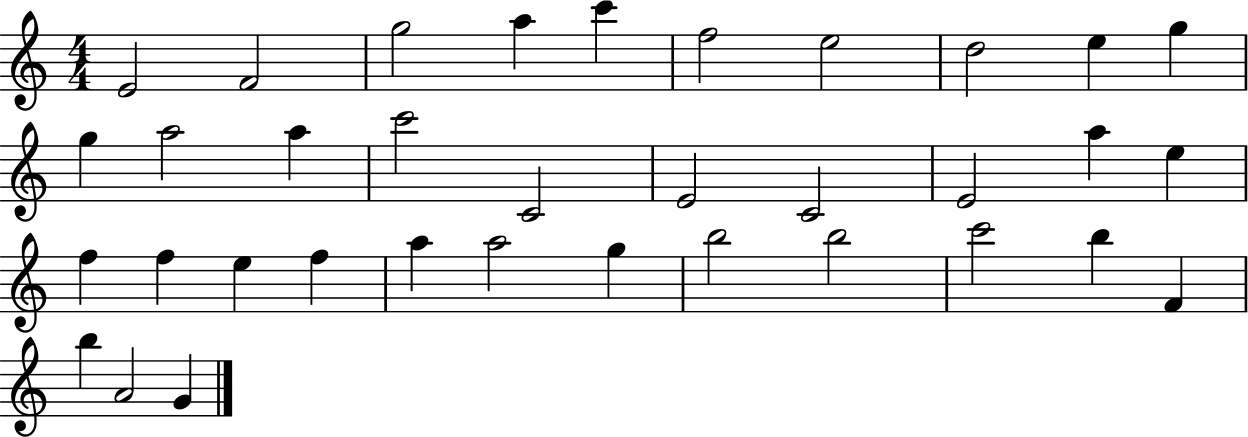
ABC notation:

X:1
T:
M:4/4
L:1/8
K:C
E4 F4 | g4 a2 c'2 | f4 e4 | d4 e2 g2 |
g2 a4 a2 | c'4 C4 | E4 C4 | E4 a2 e2 |
f2 f2 e2 f2 | a2 a4 g2 | b4 b4 | c'4 b2 F2 |
b2 A4 G2 |]